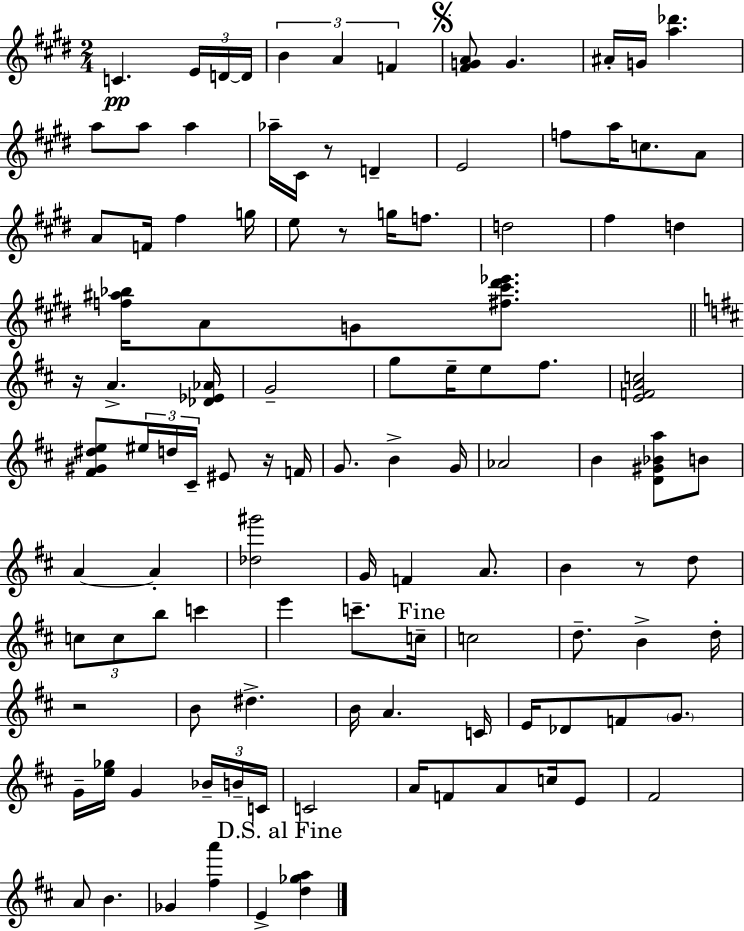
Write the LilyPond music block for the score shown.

{
  \clef treble
  \numericTimeSignature
  \time 2/4
  \key e \major
  c'4.\pp \tuplet 3/2 { e'16 d'16~ d'16 } | \tuplet 3/2 { b'4 a'4 f'4 } | \mark \markup { \musicglyph "scripts.segno" } <fis' g' a'>8 g'4. | ais'16-. g'16 <a'' des'''>4. | \break a''8 a''8 a''4 | aes''16-- cis'16 r8 d'4-- | e'2 | f''8 a''16 c''8. a'8 | \break a'8 f'16 fis''4 g''16 | e''8 r8 g''16 f''8. | d''2 | fis''4 d''4 | \break <f'' ais'' bes''>16 a'8 g'8 <fis'' cis''' dis''' ees'''>8. | \bar "||" \break \key b \minor r16 a'4.-> <des' ees' aes'>16 | g'2-- | g''8 e''16-- e''8 fis''8. | <e' f' a' c''>2 | \break <fis' gis' dis'' e''>8 \tuplet 3/2 { eis''16 d''16 cis'16-- } eis'8 r16 f'16 | g'8. b'4-> g'16 | aes'2 | b'4 <d' gis' bes' a''>8 b'8 | \break a'4~ a'4-. | <des'' gis'''>2 | g'16 f'4 a'8. | b'4 r8 d''8 | \break \tuplet 3/2 { c''8 c''8 b''8 } c'''4 | e'''4 c'''8.-- c''16-- | \once \override Score.RehearsalMark.break-visibility = #begin-of-line-invisible \once \override Score.RehearsalMark.self-alignment-X = #RIGHT \mark "Fine" c''2 | d''8.-- b'4-> d''16-. | \break r2 | b'8 dis''4.-> | b'16 a'4. c'16 | e'16 des'8 f'8 \parenthesize g'8. | \break g'16-- <e'' ges''>16 g'4 \tuplet 3/2 { bes'16-- b'16-- c'16 } | c'2 | a'16 f'8 a'8 c''16 e'8 | fis'2 | \break a'8 b'4. | ges'4 <fis'' a'''>4 | e'4-> <d'' ges'' a''>4 | \once \override Score.RehearsalMark.break-visibility = #begin-of-line-invisible \once \override Score.RehearsalMark.self-alignment-X = #RIGHT \mark "D.S. al Fine" \bar "|."
}